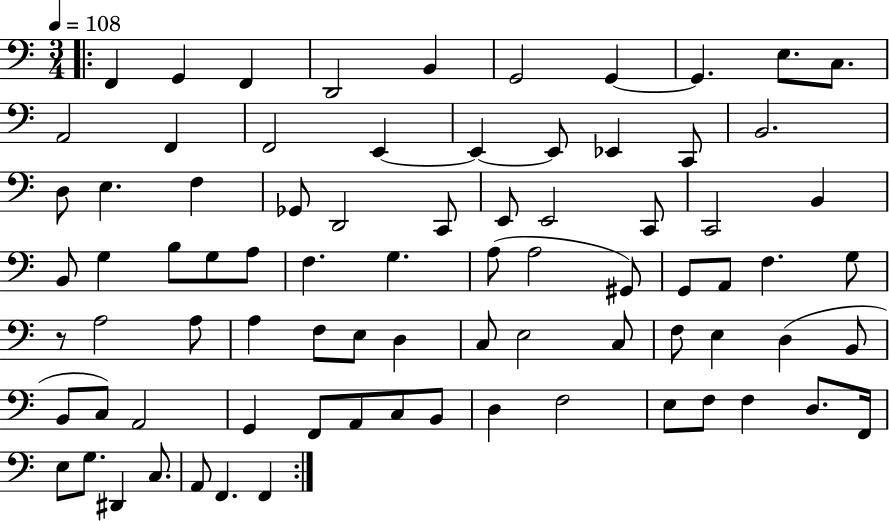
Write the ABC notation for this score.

X:1
T:
M:3/4
L:1/8
Q:1/4=108
K:C clef=bass
|: F,,2 G,,2 F,,2 | D,,4 B,,2 | G,,4 G,,2- | G,,3 E,3/2 C,3/2 |
A,,4 F,,2 | F,,4 E,,2- | E,,2- E,, _E,,2 C,, | B,,6 |
D, E,3 F,2 | _G,, D,,4 C,, | E,, E,,4 C,, | C,,4 B,,2 |
B,, G,2 B, G, A, | F,3 G,3 | (A, A,4 ^G,,) | G,, A,, F,3 G, |
z A,4 A, | A,2 F, E, D,2 | C, E,4 C, | F, E,2 (D,2 B,, |
B,, C,) A,,4 | G,,2 F,, A,, C, B,, | D,2 F,4 | E, F, F,2 D,3/2 F,,/2 |
E, G,3/2 ^D,,2 C,3/2 | A,, F,,3 F,,2 :|